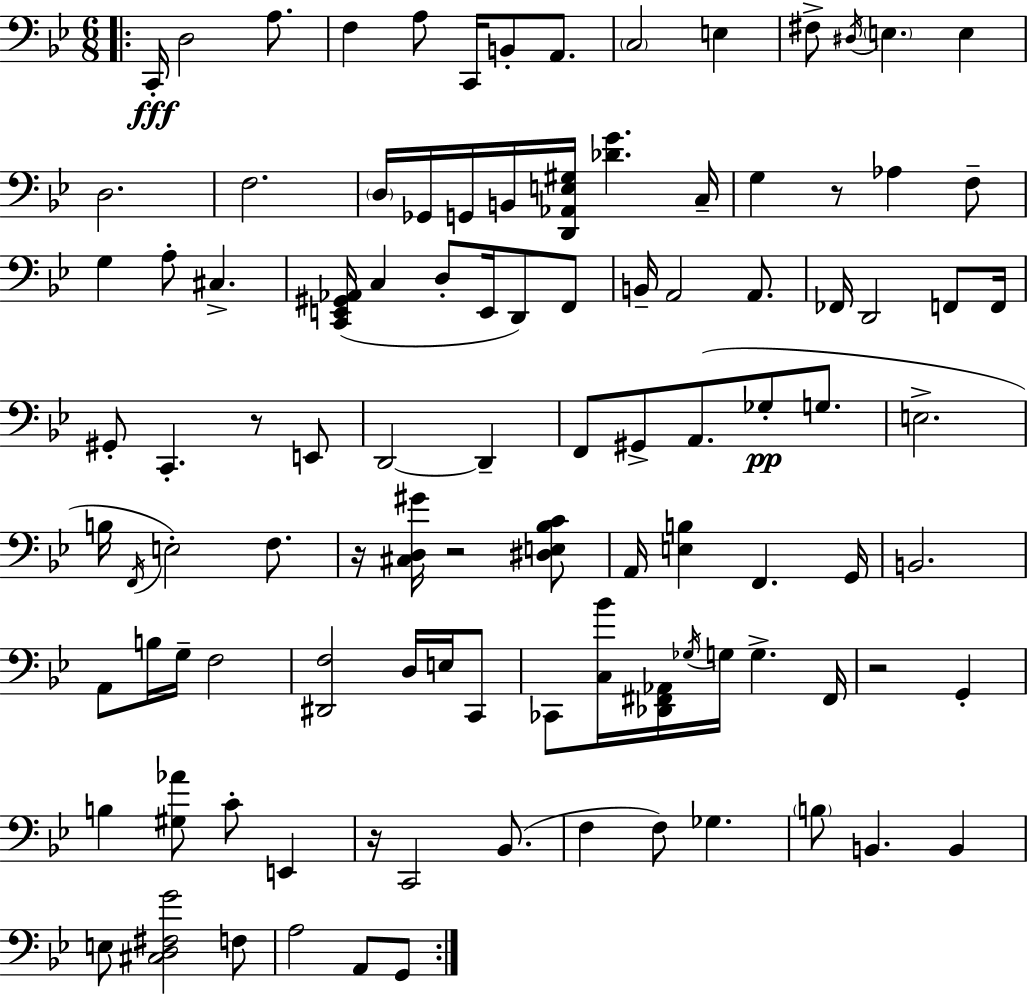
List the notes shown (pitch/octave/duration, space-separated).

C2/s D3/h A3/e. F3/q A3/e C2/s B2/e A2/e. C3/h E3/q F#3/e {D#3/s} E3/q. E3/q D3/h. F3/h. D3/s Gb2/s G2/s B2/s [D2,Ab2,E3,G#3]/s [Db4,G4]/q. C3/s G3/q R/e Ab3/q F3/e G3/q A3/e C#3/q. [C2,E2,G#2,Ab2]/s C3/q D3/e E2/s D2/e F2/e B2/s A2/h A2/e. Fb2/s D2/h F2/e F2/s G#2/e C2/q. R/e E2/e D2/h D2/q F2/e G#2/e A2/e. Gb3/e G3/e. E3/h. B3/s {F2/s} E3/h F3/e. R/s [C#3,D3,G#4]/s R/h [D#3,E3,Bb3,C4]/e A2/s [E3,B3]/q F2/q. G2/s B2/h. A2/e B3/s G3/s F3/h [D#2,F3]/h D3/s E3/s C2/e Cb2/e [C3,Bb4]/s [Db2,F#2,Ab2]/s {Gb3/s} G3/s G3/q. F#2/s R/h G2/q B3/q [G#3,Ab4]/e C4/e E2/q R/s C2/h Bb2/e. F3/q F3/e Gb3/q. B3/e B2/q. B2/q E3/e [C#3,D3,F#3,G4]/h F3/e A3/h A2/e G2/e